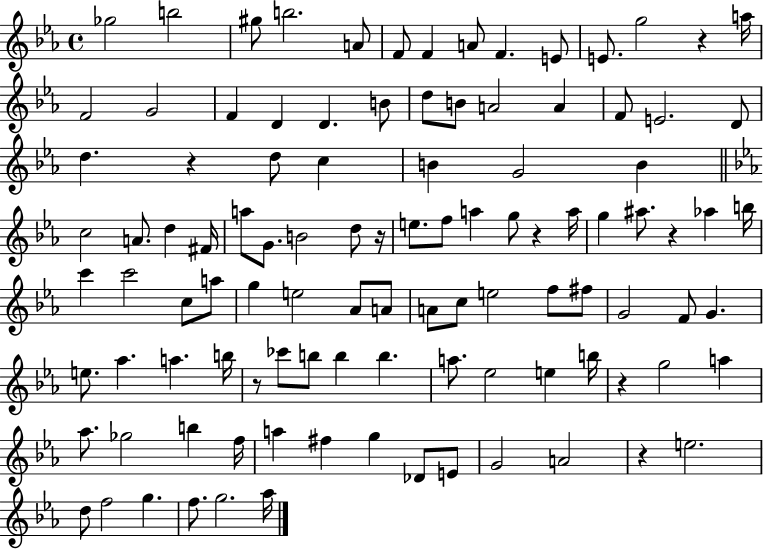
X:1
T:
M:C
L:1/8
K:Eb
_g4 =b4 | ^g =b6 =A | F F2 =A F3 =E | =E3/2 g4 z2 =a/2 |
F4 G4 | F2 D2 D3 =B | d =B =A4 =A2 | F =E6 D |
d3 z2 d c2 | =B2 G4 =B2 ||
K:Eb
c4 =A3/2 d2 ^F/2 | =a G3/2 =B4 d z/2 | =e3/2 f =a2 g z2 =a/2 | g2 ^a3/2 z2 _a2 =b/2 |
c'2 c'4 c =a | g2 =e4 A =A | =A c =e4 f ^f | G4 F G3 |
=e3/2 a3 =a3 =b/2 | z _c' =b =b2 =b3 | =a3/2 e4 =e2 =b/2 | z2 g4 =a2 |
a3/2 _g4 =b2 f/2 | =a2 ^f2 g2 _D =E | G4 =A4 | z2 =e6 |
d f4 g3 | f3/2 g6 a/2 |]